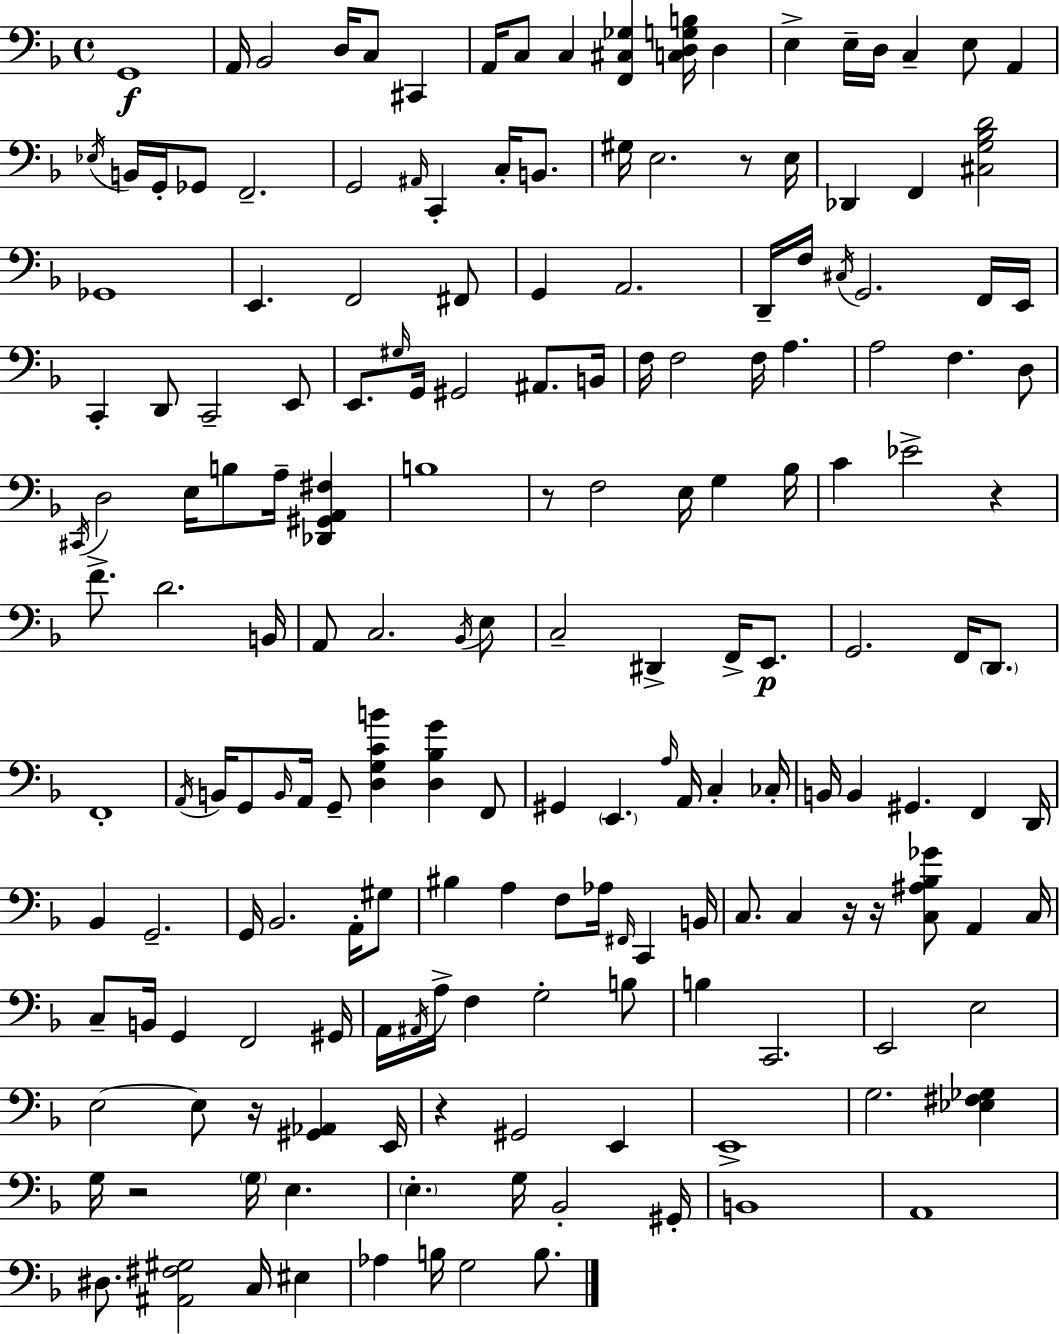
X:1
T:
M:C
L:1/8
K:F clef=bass
!f!G,,8 | A,,/2 B,,4 D,/2 C, ^C,,2 | A,,/2 C, C,2 [F,,^C,_G,]2 [=C,D,=G,=B,]/2 D,2 | !accent!E,2 !tenuto!E,/2 D,/2 !tenuto!C,2 E, A,,2 |
{/_E,/2} =B,,/2 .G,,/2 _G,, !tenuto!F,,6 | G,,4 {^A,,/2} .C,,2 .C,/2 =B,,3/2 | ^G,/2 E,6 z E,/2 | _D,,2 F,,2 [^C,G,B,=D]4 |
_G,,8 | E,,3 F,,4 ^F,, | G,,2 A,,6 | !tenuto!D,,/2 F,/2 {/^C,/2} G,,6 F,,/2 E,,/2 |
.C,,2 D,, !tenuto!C,,4 E,, | E,,3/2 {^G,/2} =G,,/2 ^G,,4 ^A,,3/2 =B,,/2 | F,/2 F,4 F,/2 A,3 | A,4 F,3 D, |
{/^C,,/2} D,4 E,/2 =B, !tenuto!A,/2 [_D,,^G,,A,,^F,]2 | =B,8 | z F,4 E,/2 G,2 B,/2 | C2 !accent!_E4 z2 |
!accent!F3/2 D6 =B,,/2 | A,, C,6 {/B,,/2} E, | !tenuto!C,4 !accent!^D,,2 !accent!F,,/2 !p!E,,3/2 | G,,6 F,,/2 D,,3/2 |
.F,,8 | {/A,,/2} =B,,/2 G,, {=B,,/2} A,,/2 !tenuto!G,, [D,G,C=B]2 [D,_B,G]2 F,, | ^G,,2 E,,3 {A,/2} A,,/2 .C,2 ._C,/2 | =B,,/2 =B,,2 ^G,,3 F,,2 D,,/2 |
B,,2 !tenuto!G,,6 | G,,/2 B,,6 .A,,/2 ^G, | ^B,2 A,2 F, _A,/2 {^F,,/2} C,,2 =B,,/2 | C,3/2 C,2 z/2 z/2 [C,^A,B,_G] =A,,2 C,/2 |
!tenuto!C, =B,,/2 G,,2 F,,4 ^G,,/2 | A,,/2 {/^A,,/2} !accent!=A,/2 F,2 .G,4 =B, | =B,2 C,,6 | E,,4 E,4 |
E,4- E, z/2 [^G,,_A,,]2 E,,/2 | z2 ^G,,4 E,,2 | !accent!E,,8 | G,6 [_E,^F,_G,]2 |
G,/2 z4 G,/2 E,3 | .E,3 G,/2 .B,,4 .^G,,/2 | =B,,8 | A,,8 |
^D,3/2 [^A,,^F,^G,]4 C,/2 ^E,2 | _A,2 =B,/2 G,4 =B,3/2 |]